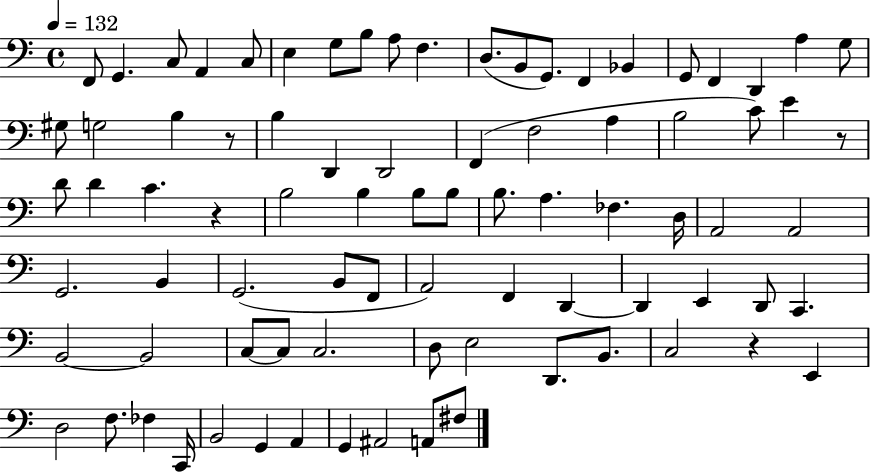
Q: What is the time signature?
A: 4/4